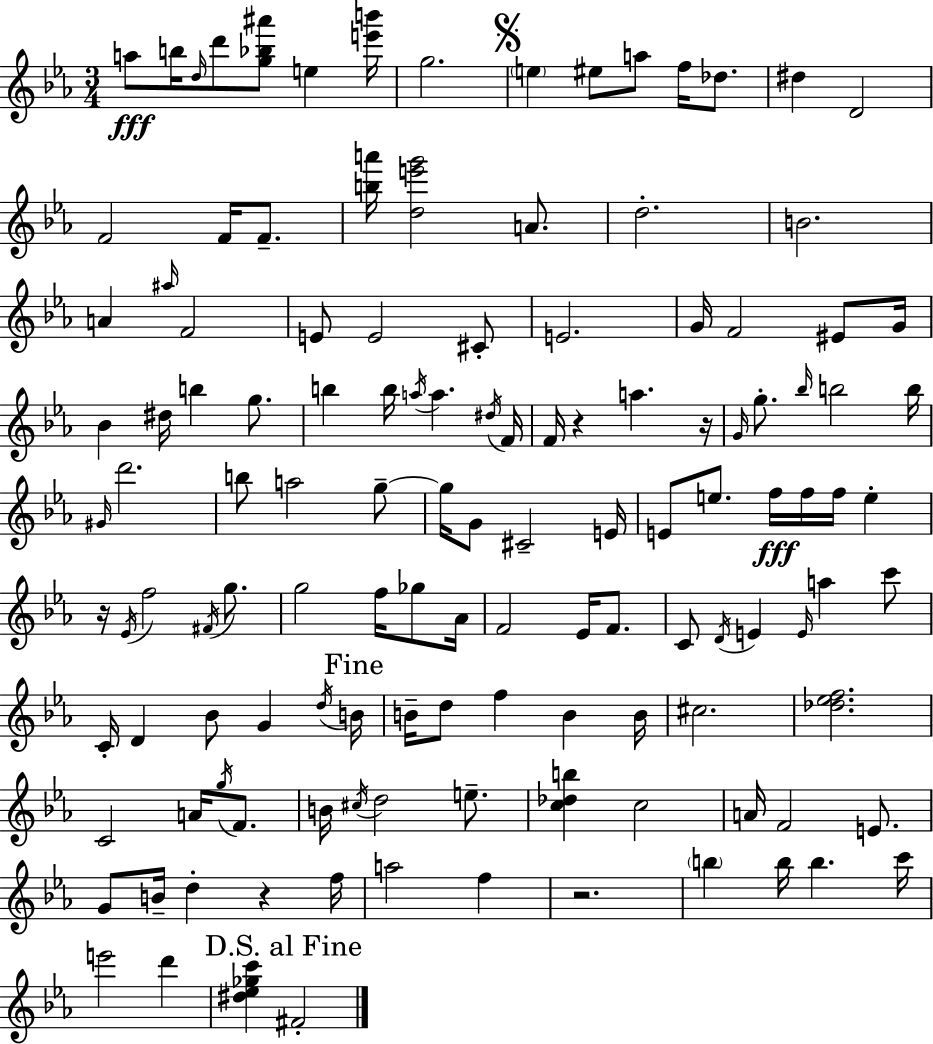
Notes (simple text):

A5/e B5/s {D5/s} D6/e [G5,Bb5,A#6]/e E5/q [E6,B6]/s G5/h. E5/q E#5/e A5/e F5/s Db5/e. D#5/q D4/h F4/h F4/s F4/e. [B5,A6]/s [D5,E6,G6]/h A4/e. D5/h. B4/h. A4/q {A#5/s} F4/h E4/e E4/h C#4/e E4/h. G4/s F4/h E#4/e G4/s Bb4/q D#5/s B5/q G5/e. B5/q B5/s {A5/s} A5/q. {D#5/s} F4/s F4/s R/q A5/q. R/s {G4/s} G5/e. {Bb5/s} B5/h B5/s {G#4/s} D6/h. B5/e A5/h G5/e G5/s G4/e C#4/h E4/s E4/e E5/e. F5/s F5/s F5/s E5/q R/s {Eb4/s} F5/h {F#4/s} G5/e. G5/h F5/s Gb5/e Ab4/s F4/h Eb4/s F4/e. C4/e {D4/s} E4/q {E4/s} A5/q C6/e C4/s D4/q Bb4/e G4/q {D5/s} B4/s B4/s D5/e F5/q B4/q B4/s C#5/h. [Db5,Eb5,F5]/h. C4/h A4/s {G5/s} F4/e. B4/s {C#5/s} D5/h E5/e. [C5,Db5,B5]/q C5/h A4/s F4/h E4/e. G4/e B4/s D5/q R/q F5/s A5/h F5/q R/h. B5/q B5/s B5/q. C6/s E6/h D6/q [D#5,Eb5,Gb5,C6]/q F#4/h